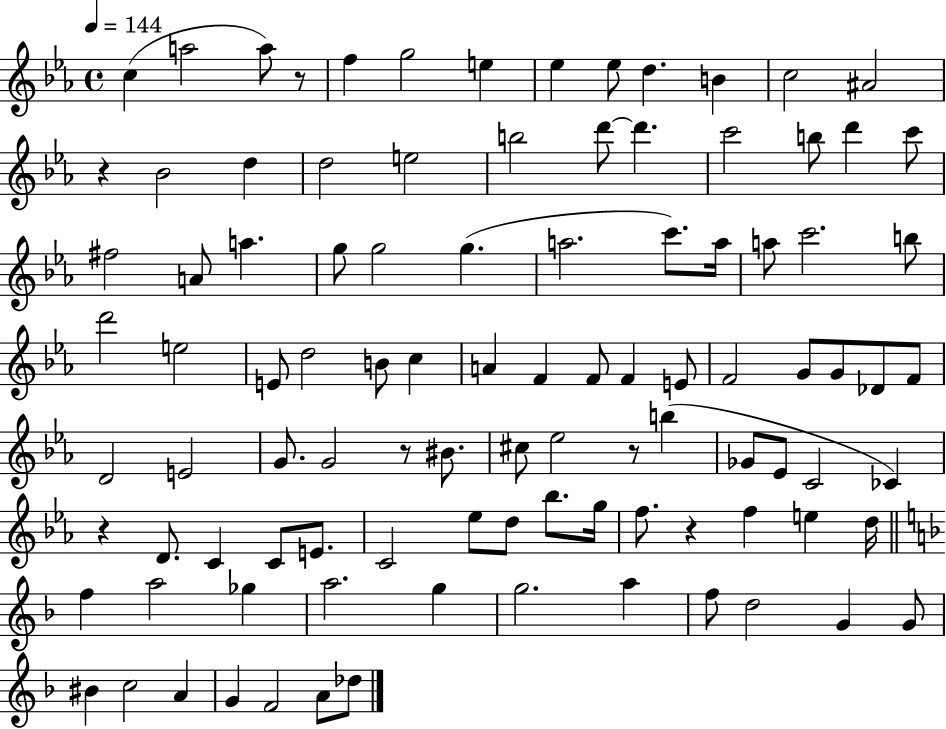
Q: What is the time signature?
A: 4/4